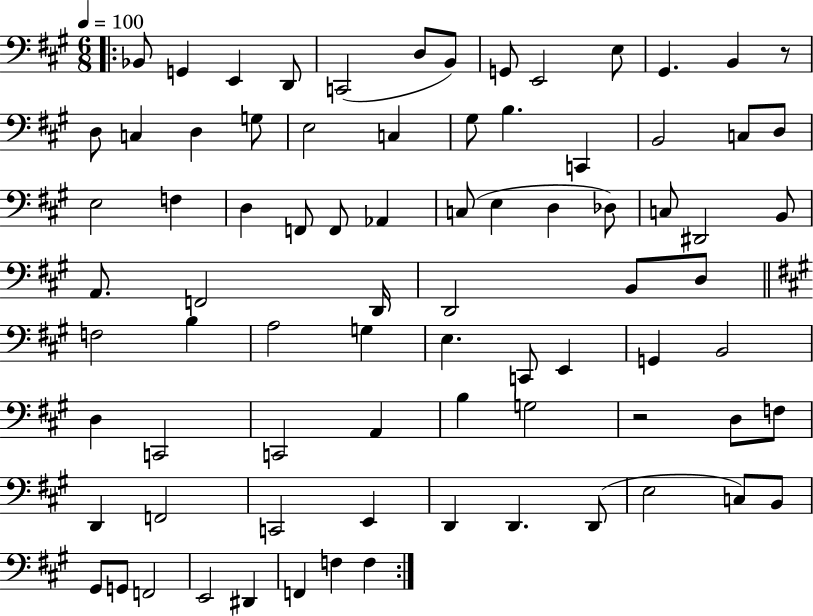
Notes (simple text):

Bb2/e G2/q E2/q D2/e C2/h D3/e B2/e G2/e E2/h E3/e G#2/q. B2/q R/e D3/e C3/q D3/q G3/e E3/h C3/q G#3/e B3/q. C2/q B2/h C3/e D3/e E3/h F3/q D3/q F2/e F2/e Ab2/q C3/e E3/q D3/q Db3/e C3/e D#2/h B2/e A2/e. F2/h D2/s D2/h B2/e D3/e F3/h B3/q A3/h G3/q E3/q. C2/e E2/q G2/q B2/h D3/q C2/h C2/h A2/q B3/q G3/h R/h D3/e F3/e D2/q F2/h C2/h E2/q D2/q D2/q. D2/e E3/h C3/e B2/e G#2/e G2/e F2/h E2/h D#2/q F2/q F3/q F3/q